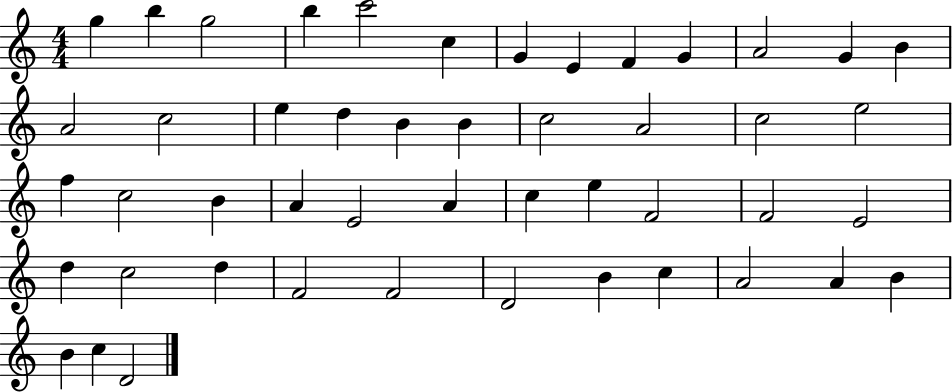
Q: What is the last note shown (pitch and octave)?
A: D4